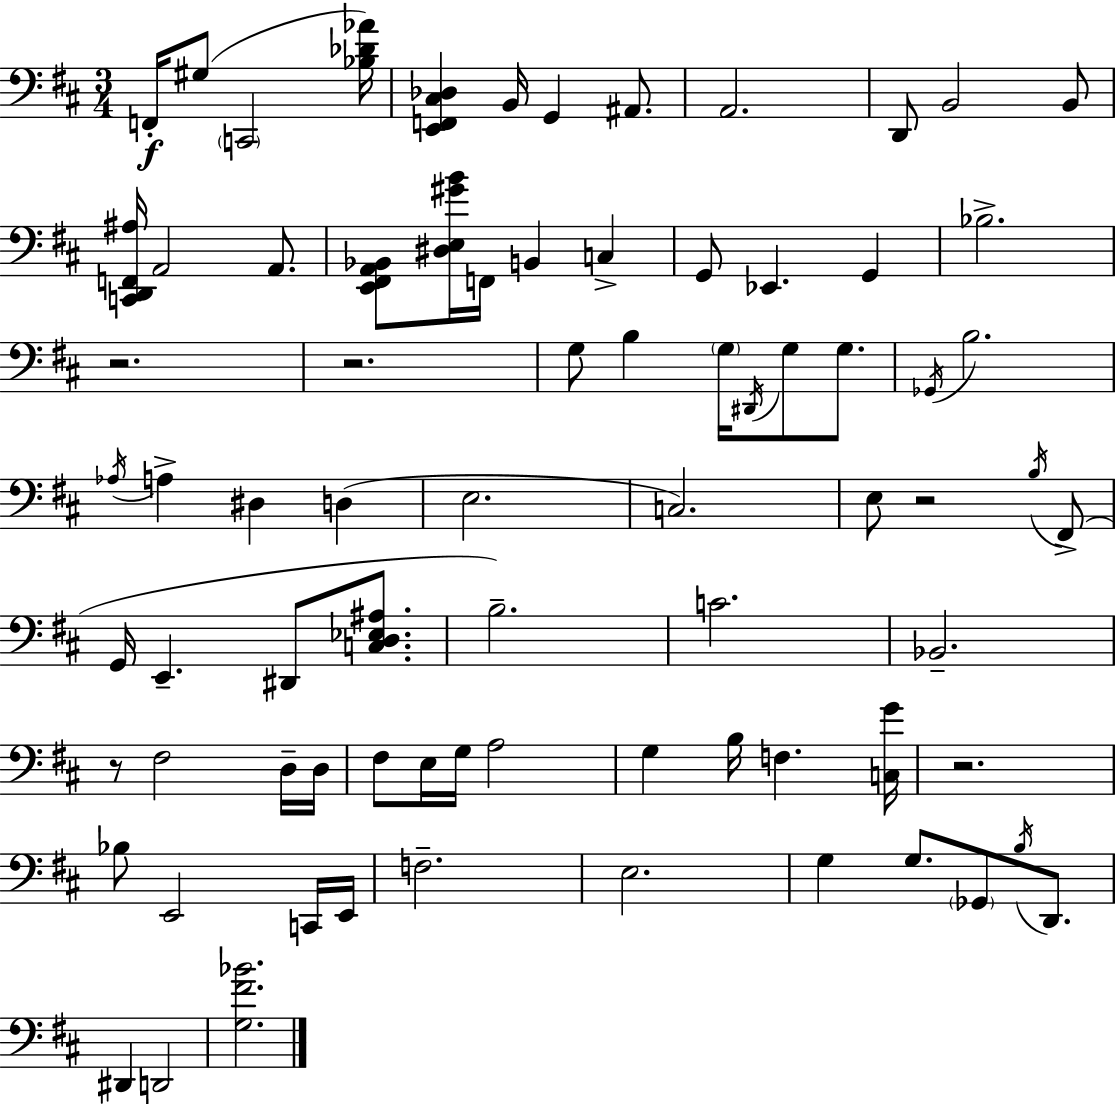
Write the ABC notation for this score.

X:1
T:
M:3/4
L:1/8
K:D clef=bass
!f!.=F,,/2 (^G, =C,,4 [_B,_D_A]/2) | [E,,=F,,C,_D,]2 B,,/2 G,,2 ^A,,3/2 | A,,6 | D,, B,,4 B,, |
[=C,,D,,=F,,^A,]/2 =A,,4 =A,,3/2 | [E,,F,,A,,_B,,] [^D,E,^G=B]/2 =F,,/2 =B,,2 !accent!=C,2 | G,, _E,,3 G,,2 | !accent!_B,6 |
z6 | z6 | G, B,2 G,/2 {/^D,,/2} G, G,3/2 | {/_G,,/2} B,6 |
{/_A,/2} !accent!=A,2 ^D,2 (=D,2 | E,6 | =C,6) | E, z4 {/B,/2} (!accent!F,, |
G,,/2 !tenuto!E,,3 ^D,, [=C,=D,_E,^A,]3/2 | !tenuto!B,6) | =C6 | !tenuto!_B,,6 |
z F,4 !tenuto!D,/2 D,/2 | F, E,/2 G,/2 A,4 | G,2 B,/2 =F,3 [=C,G]/2 | z6 |
_B, E,,4 =C,,/2 E,,/2 | !tenuto!=F,6 | E,6 | G,2 G,3/2 _G,, {/B,/2} D,,3/2 |
^D,,2 =D,,4 | [G,F_B]6 |]